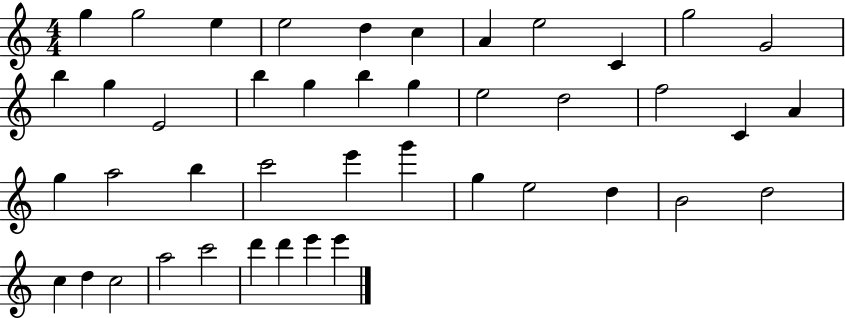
G5/q G5/h E5/q E5/h D5/q C5/q A4/q E5/h C4/q G5/h G4/h B5/q G5/q E4/h B5/q G5/q B5/q G5/q E5/h D5/h F5/h C4/q A4/q G5/q A5/h B5/q C6/h E6/q G6/q G5/q E5/h D5/q B4/h D5/h C5/q D5/q C5/h A5/h C6/h D6/q D6/q E6/q E6/q